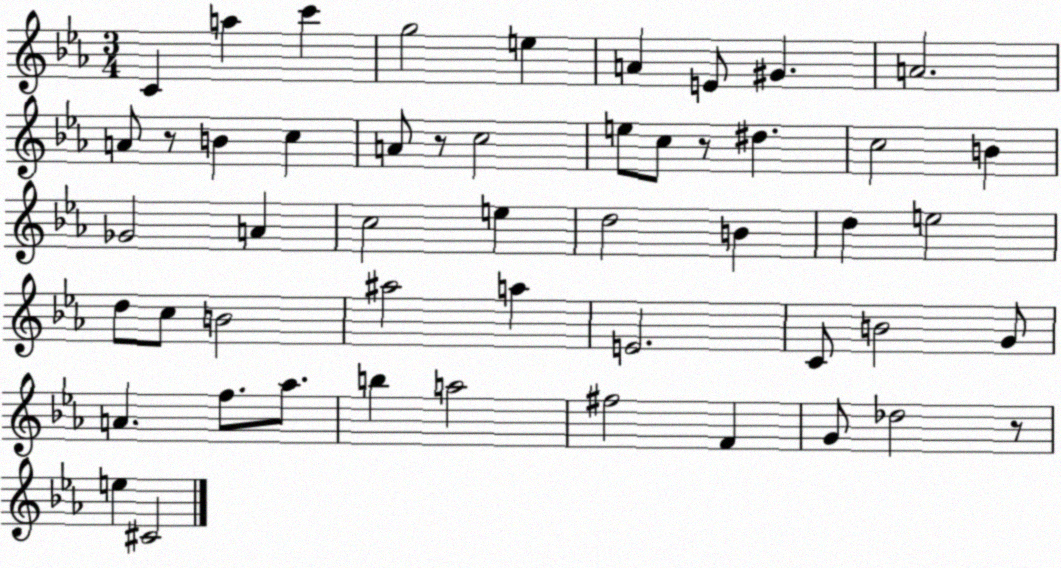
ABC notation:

X:1
T:
M:3/4
L:1/8
K:Eb
C2 =a2 c'2 | g4 =e2 | =A2 =E ^G3 | =A6 |
=A z =B2 c2 | =A z c4 | =e c z ^d3 | c4 =B2 |
_G4 =A2 | c4 =e2 | d4 =B2 | d2 =e4 |
d c =B4 | ^a4 =a2 | =E6 | C =B4 G |
=A3 f3/2 _a3/2 | =b2 =a4 | ^f4 =F2 | G _d4 z |
=e2 ^C4 |]